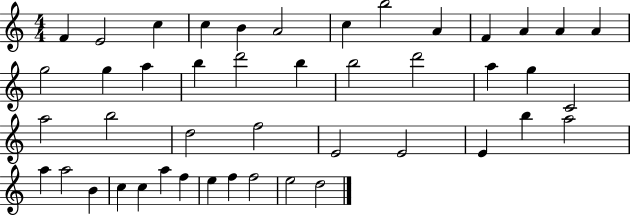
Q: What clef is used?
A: treble